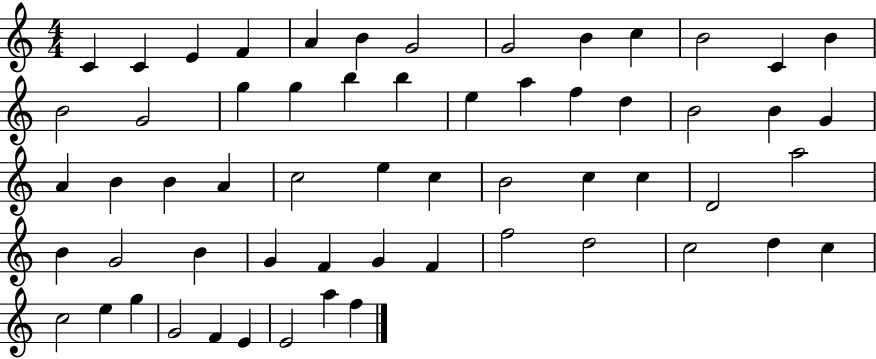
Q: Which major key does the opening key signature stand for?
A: C major